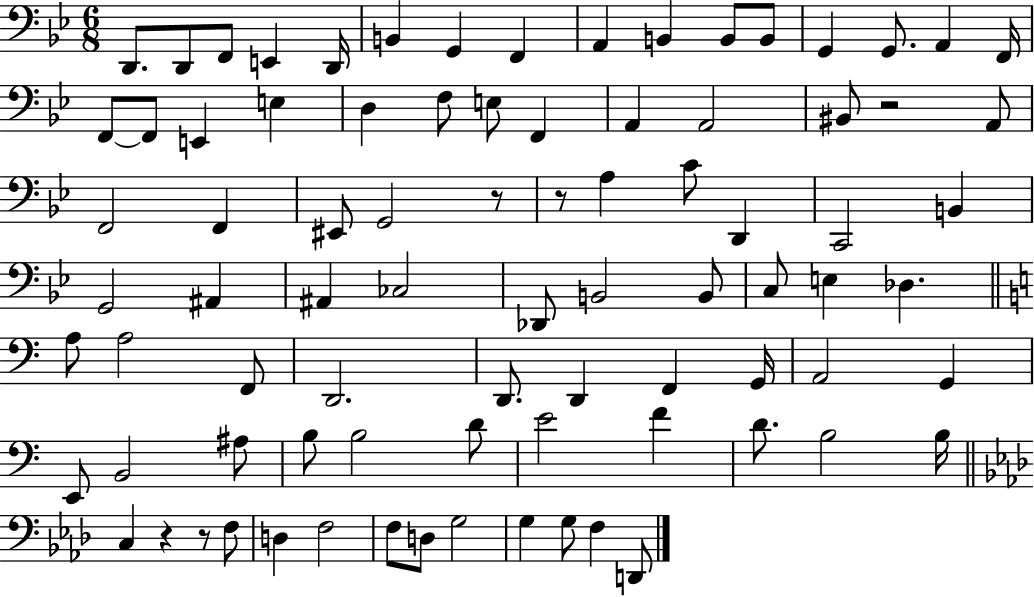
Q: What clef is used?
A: bass